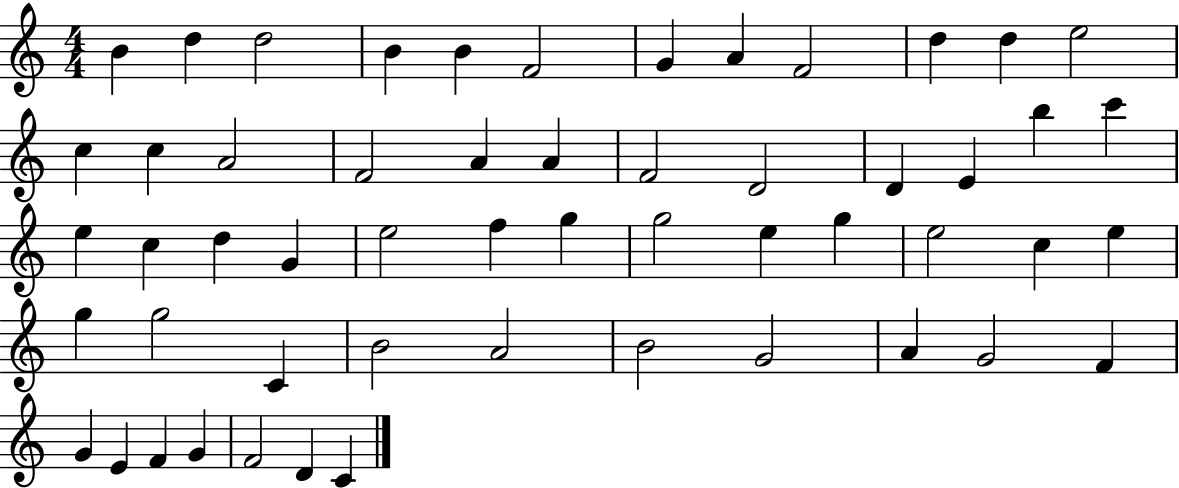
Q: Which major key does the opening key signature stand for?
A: C major